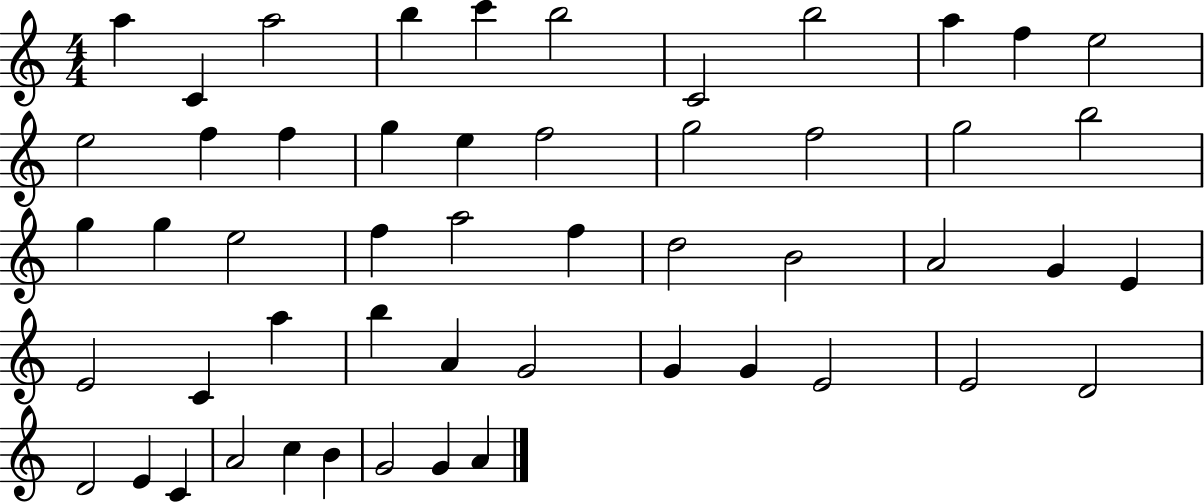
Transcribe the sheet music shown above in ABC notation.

X:1
T:
M:4/4
L:1/8
K:C
a2 C2 a4 | b2 c'2 b4 | C4 b4 | a2 f2 e4 |
e4 f2 f2 | g2 e2 f4 | g4 f4 | g4 b4 |
g2 g2 e4 | f2 a4 f2 | d4 B4 | A4 G2 E2 |
E4 C2 a2 | b2 A2 G4 | G2 G2 E4 | E4 D4 |
D4 E2 C2 | A4 c2 B2 | G4 G2 A2 |]